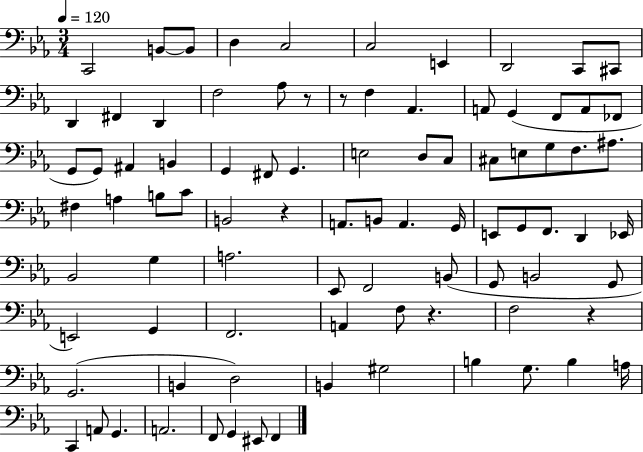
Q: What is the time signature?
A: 3/4